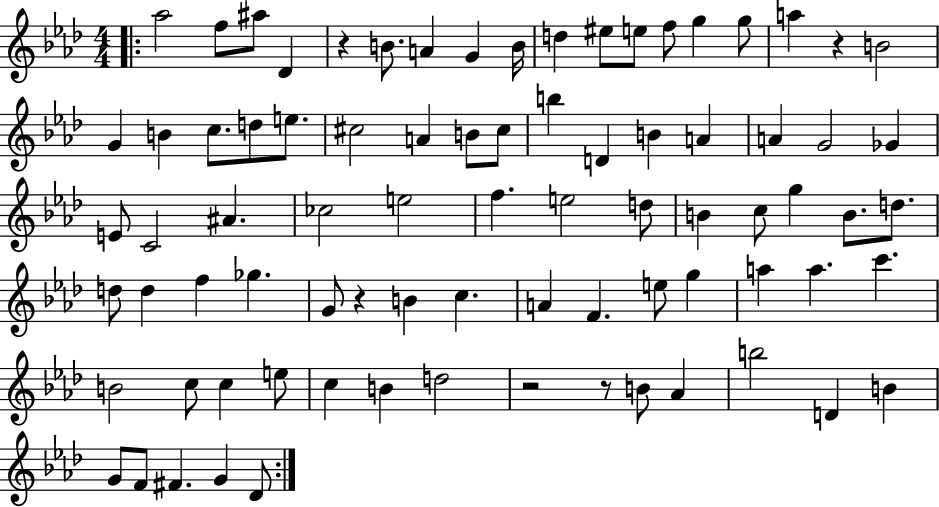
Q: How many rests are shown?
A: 5